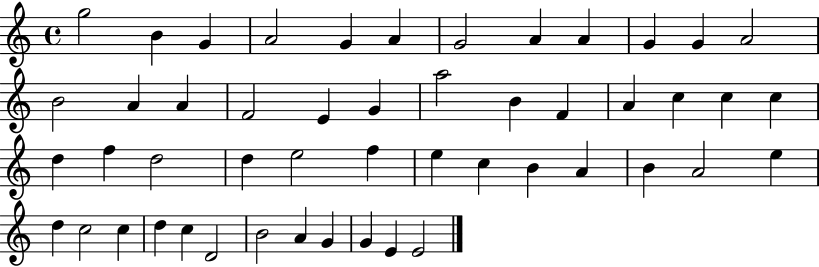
G5/h B4/q G4/q A4/h G4/q A4/q G4/h A4/q A4/q G4/q G4/q A4/h B4/h A4/q A4/q F4/h E4/q G4/q A5/h B4/q F4/q A4/q C5/q C5/q C5/q D5/q F5/q D5/h D5/q E5/h F5/q E5/q C5/q B4/q A4/q B4/q A4/h E5/q D5/q C5/h C5/q D5/q C5/q D4/h B4/h A4/q G4/q G4/q E4/q E4/h